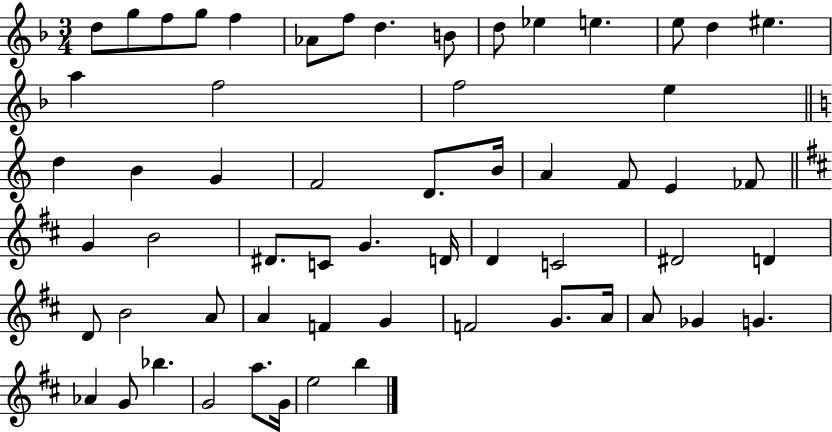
X:1
T:
M:3/4
L:1/8
K:F
d g f g f2 | _A f d3 =B | d _e2 =e3 | e d2 ^e3 |
a2 f4 | f4 e2 ||
K:C
d2 B2 G2 | F4 D3/2 B/2 | A2 F E2 _F ||
K:Bm
G2 B4 | ^D3/2 =C G3 =D/2 | D2 =C4 | ^D4 =D2 |
D B4 A | A2 =F2 G2 | =F4 G3/2 A/2 | A _G2 =G3 |
_A2 G _b3 | G4 a3/2 G/2 | e4 b2 |]